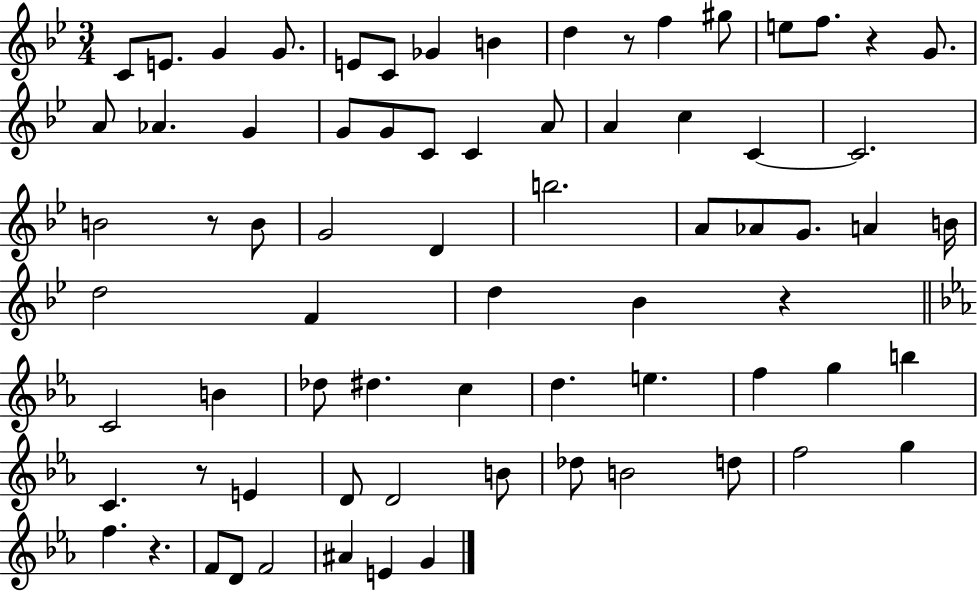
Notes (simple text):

C4/e E4/e. G4/q G4/e. E4/e C4/e Gb4/q B4/q D5/q R/e F5/q G#5/e E5/e F5/e. R/q G4/e. A4/e Ab4/q. G4/q G4/e G4/e C4/e C4/q A4/e A4/q C5/q C4/q C4/h. B4/h R/e B4/e G4/h D4/q B5/h. A4/e Ab4/e G4/e. A4/q B4/s D5/h F4/q D5/q Bb4/q R/q C4/h B4/q Db5/e D#5/q. C5/q D5/q. E5/q. F5/q G5/q B5/q C4/q. R/e E4/q D4/e D4/h B4/e Db5/e B4/h D5/e F5/h G5/q F5/q. R/q. F4/e D4/e F4/h A#4/q E4/q G4/q